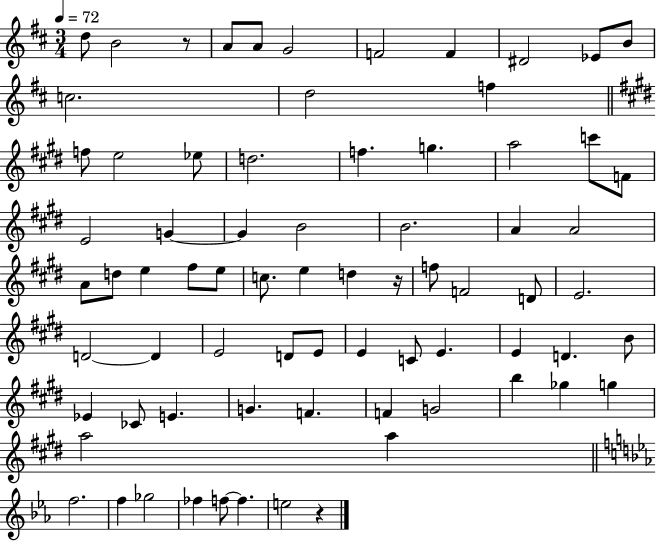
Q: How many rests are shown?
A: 3